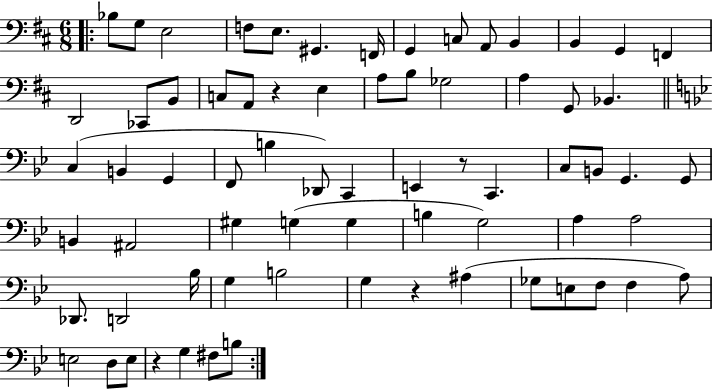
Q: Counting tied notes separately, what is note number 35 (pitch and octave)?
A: C2